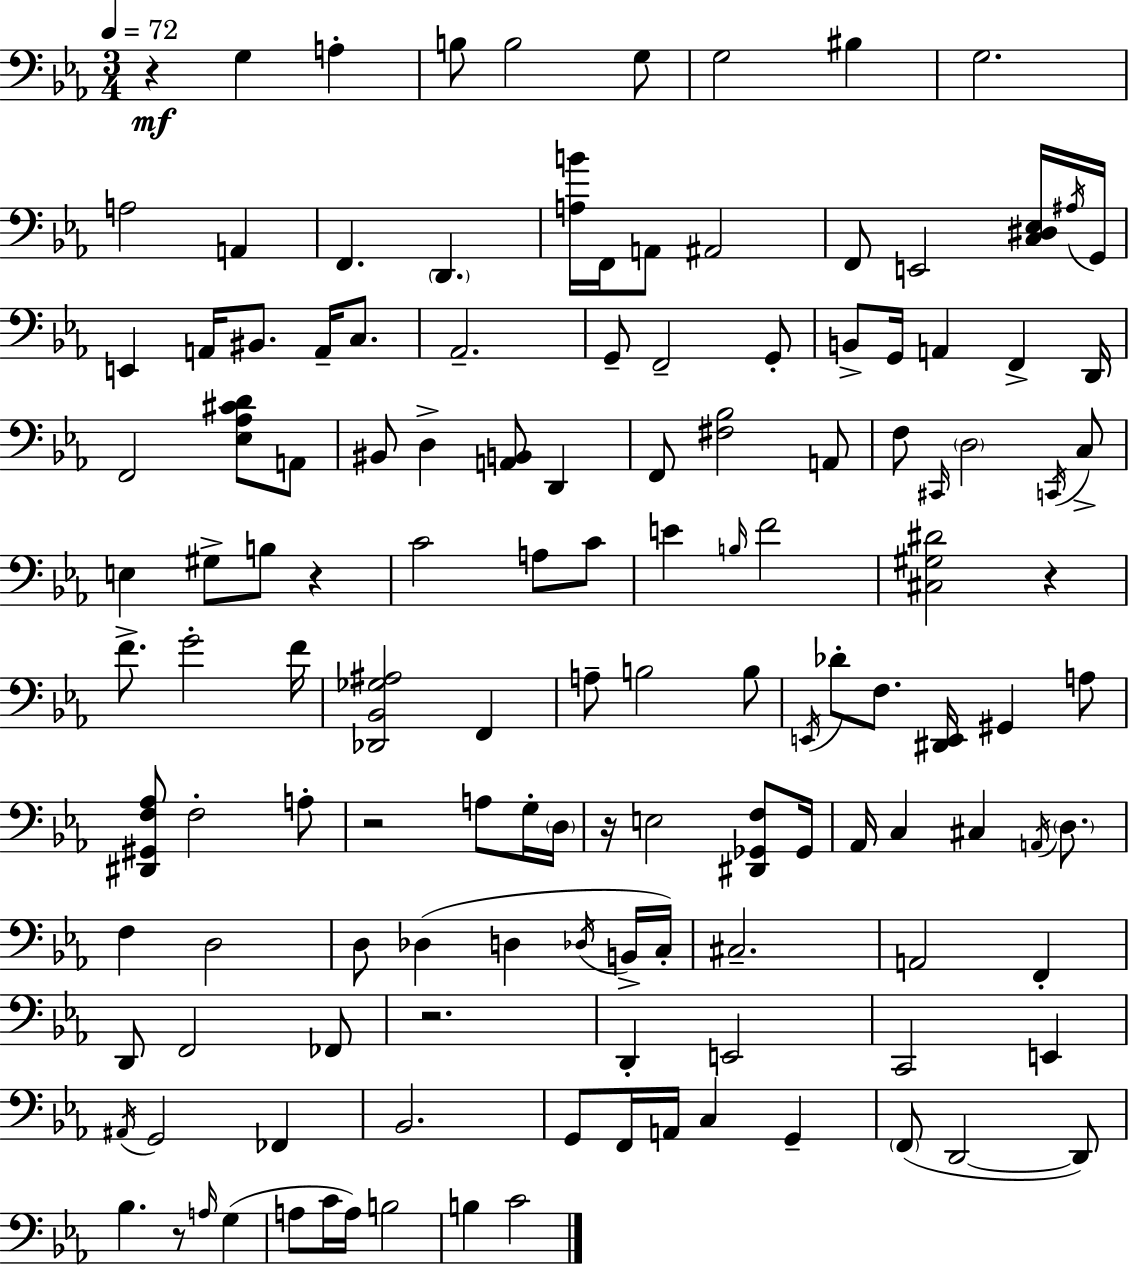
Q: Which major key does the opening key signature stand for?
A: Eb major